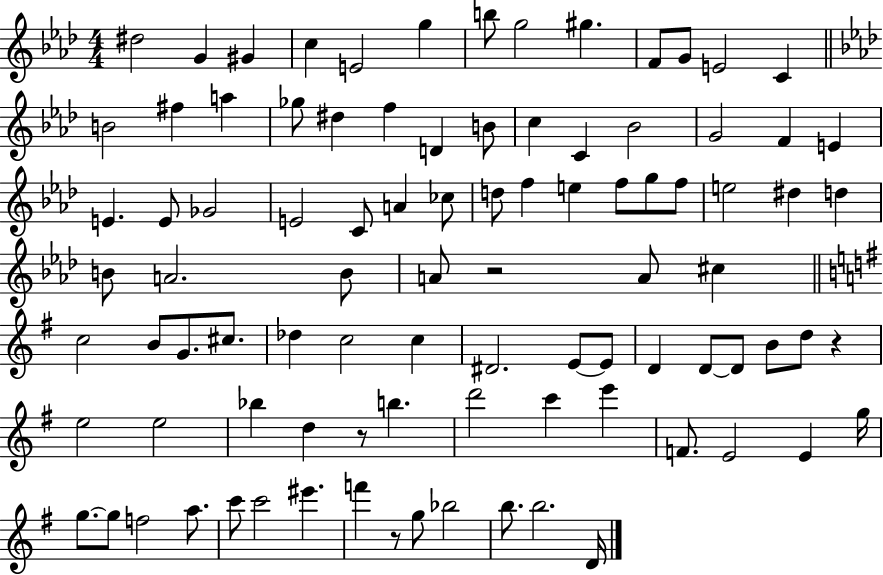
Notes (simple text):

D#5/h G4/q G#4/q C5/q E4/h G5/q B5/e G5/h G#5/q. F4/e G4/e E4/h C4/q B4/h F#5/q A5/q Gb5/e D#5/q F5/q D4/q B4/e C5/q C4/q Bb4/h G4/h F4/q E4/q E4/q. E4/e Gb4/h E4/h C4/e A4/q Cb5/e D5/e F5/q E5/q F5/e G5/e F5/e E5/h D#5/q D5/q B4/e A4/h. B4/e A4/e R/h A4/e C#5/q C5/h B4/e G4/e. C#5/e. Db5/q C5/h C5/q D#4/h. E4/e E4/e D4/q D4/e D4/e B4/e D5/e R/q E5/h E5/h Bb5/q D5/q R/e B5/q. D6/h C6/q E6/q F4/e. E4/h E4/q G5/s G5/e. G5/e F5/h A5/e. C6/e C6/h E#6/q. F6/q R/e G5/e Bb5/h B5/e. B5/h. D4/s